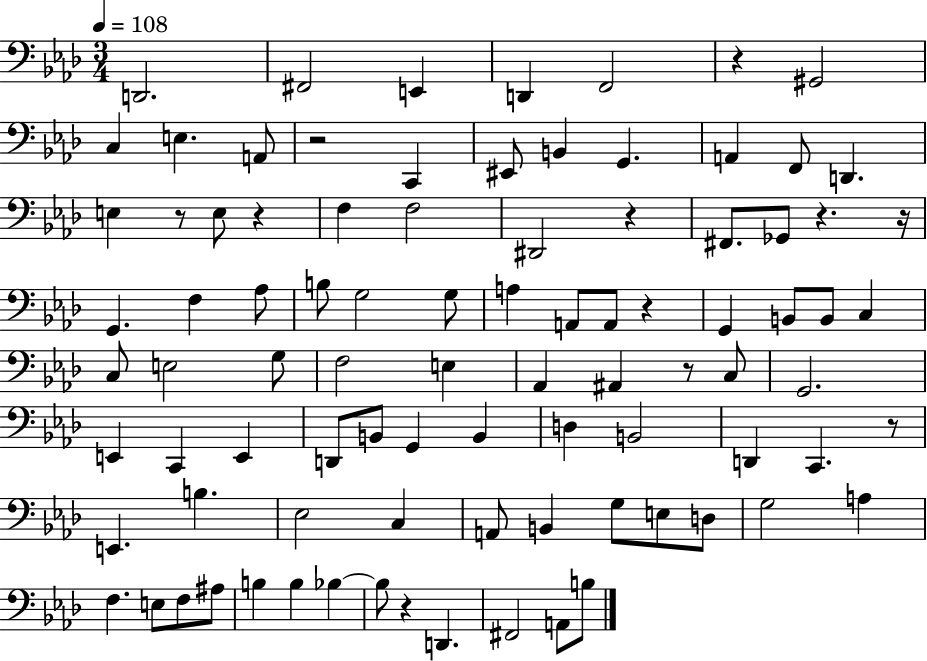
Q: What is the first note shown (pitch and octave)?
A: D2